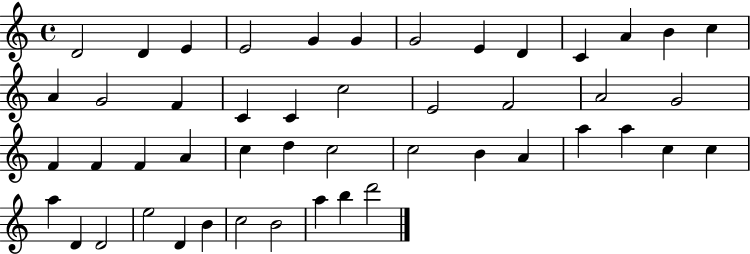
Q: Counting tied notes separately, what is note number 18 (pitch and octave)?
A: C4